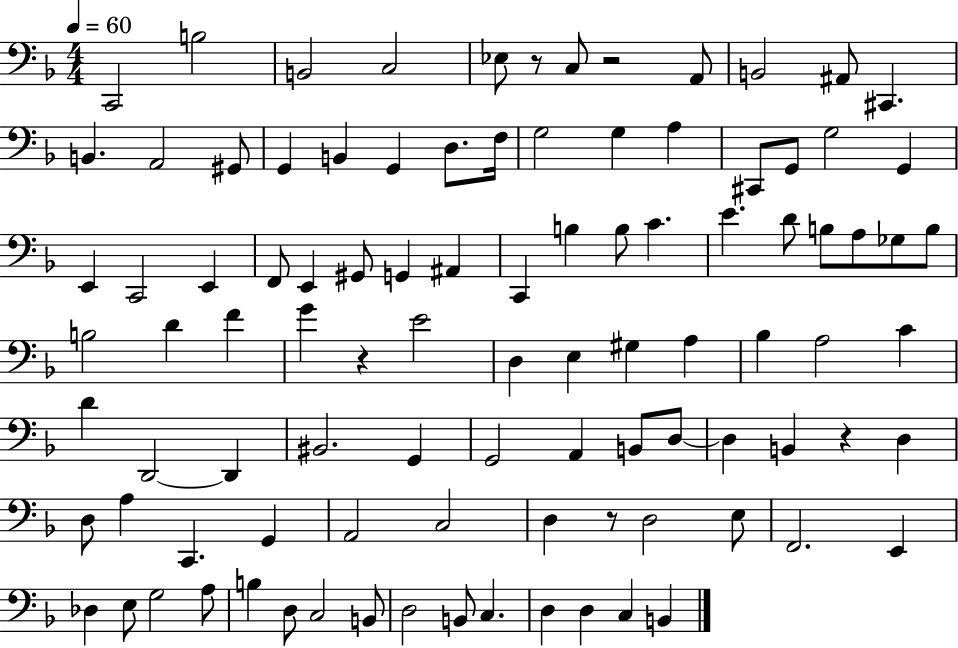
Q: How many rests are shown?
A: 5